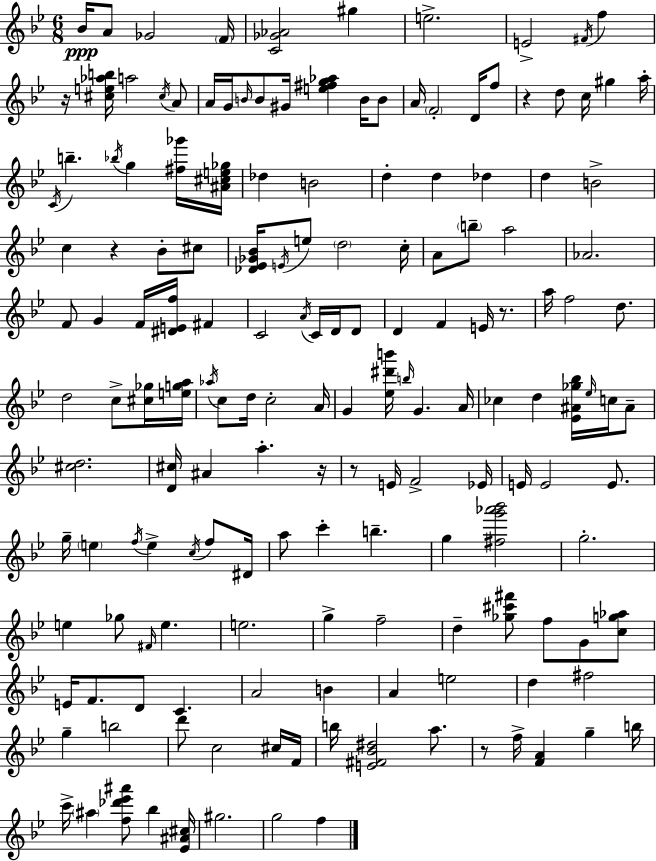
X:1
T:
M:6/8
L:1/8
K:Bb
!ppp!B/2 A _G4 F/2 | [C_G_A]4 ^g2 | !accent!=e6 | !accent!=E4 {/^F/2} =f2 |
z/2 [^c=e_a=b]/2 =a4 {/^c/2} =A | A/2 G/2 {=B/2} =B ^G/2 [=e^f=g_a]2 =B/2 =B | A/2 .F4 D/2 f | z2 d c/2 ^g2 .a/2 |
{/C/2} !tenuto!=b3 {/_b/2} g2 [^f_g']/2 [^A^c=e_g]/2 | _d2 =B4 | .d2 d2 _d2 | d2 !accent!=B4 |
c2 z2 .B ^c | [_DE_GB]/2 {/=E/2} =e =d4 .c/2 | A !tenuto!=b a4 | _A6 |
F G2 F/2 [^D=Ef]/2 ^F2 | C4 {/A/2} C/2 D/2 D | D2 F2 =E/2 z3/2 | a/2 f4 d3/2 |
d4 !accent!c [^c_g]/2 [=e=ga]/2 | {/_a/2} c d/2 .c4 =A/2 | G2 [e^d'=b']/2 {=b/2} G3 A/2 | _c2 d2 [E^A_gb]/2 {e/2} =c/2 !tenuto!^A |
[^cd]6 | [D^c]/2 ^A2 .=a3 z/2 | z =E/2 !accent!F4 _E/2 | =E/2 =E4 =E3/2 |
!tenuto!g/2 =e2 {/f/2} !accent!=e2 {/c/2} f ^D/2 | a .c'2 !tenuto!=b3 | g2 [^fg'_a'b']4 | .g6 |
=e2 _g {^F/2} =e3 | =e6 | !accent!g2 !tenuto!f4 | !tenuto!d2 [_g^c'^f'] =f =G [=c=g_a] |
=E/2 F3/2 D C3 | A4 =B2 | A2 =e4 | d2 ^f4 |
!tenuto!g2 =b4 | d' c4 ^c/2 F/2 | =b/2 [=E^F_B^d]4 a3/2 | z !accent!f/2 [FA]2 !tenuto!g2 =b/2 |
!accent!c'/2 ^a2 [f_d'e'^a'] b2 [E^A^c]/2 | ^g6 | g4 f2 |]